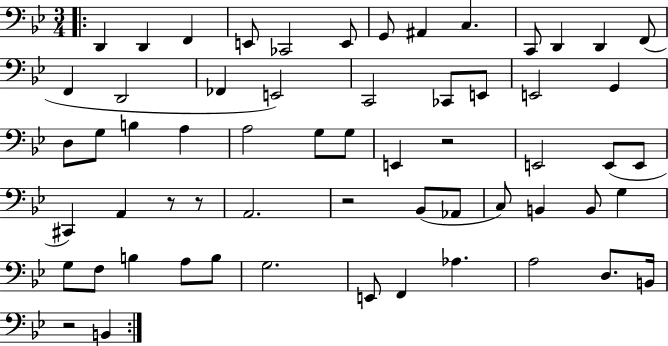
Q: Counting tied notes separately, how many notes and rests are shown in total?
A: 60